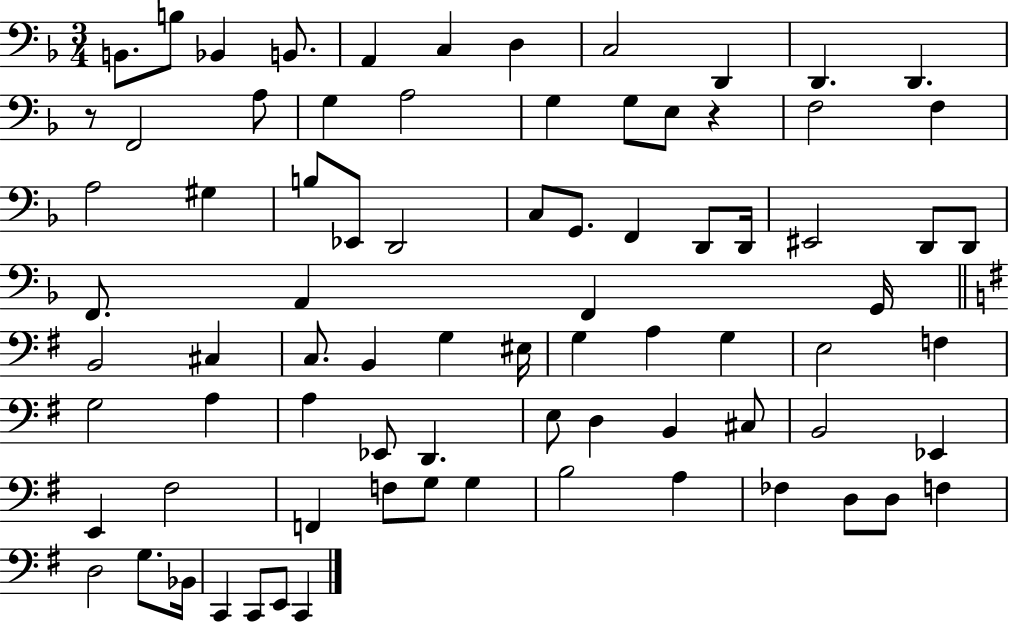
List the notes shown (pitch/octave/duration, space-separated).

B2/e. B3/e Bb2/q B2/e. A2/q C3/q D3/q C3/h D2/q D2/q. D2/q. R/e F2/h A3/e G3/q A3/h G3/q G3/e E3/e R/q F3/h F3/q A3/h G#3/q B3/e Eb2/e D2/h C3/e G2/e. F2/q D2/e D2/s E#2/h D2/e D2/e F2/e. A2/q F2/q G2/s B2/h C#3/q C3/e. B2/q G3/q E#3/s G3/q A3/q G3/q E3/h F3/q G3/h A3/q A3/q Eb2/e D2/q. E3/e D3/q B2/q C#3/e B2/h Eb2/q E2/q F#3/h F2/q F3/e G3/e G3/q B3/h A3/q Fb3/q D3/e D3/e F3/q D3/h G3/e. Bb2/s C2/q C2/e E2/e C2/q